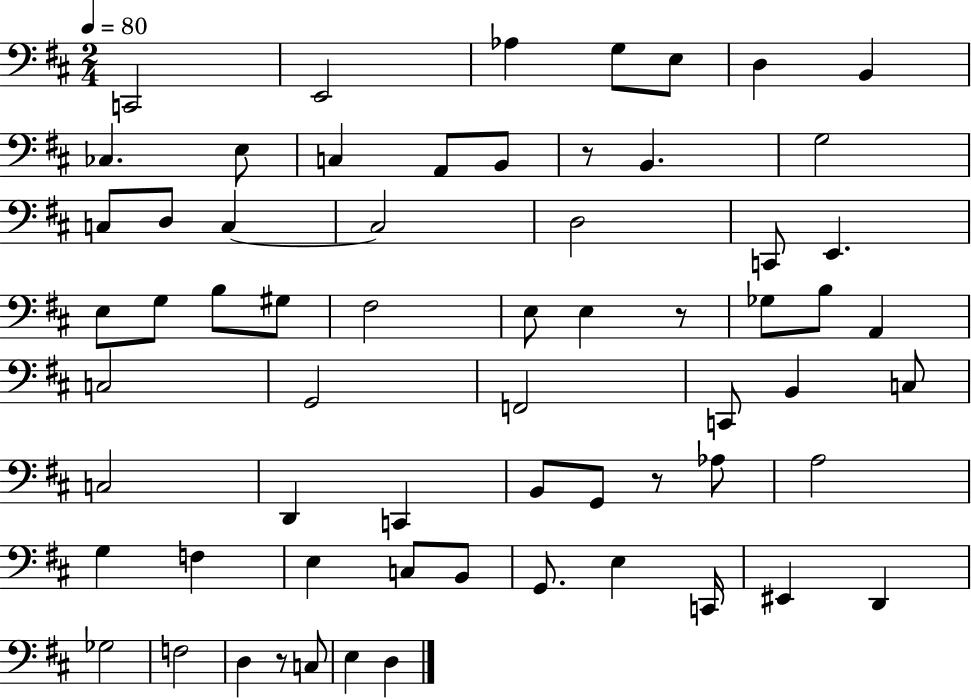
X:1
T:
M:2/4
L:1/8
Q:1/4=80
K:D clef=bass
=C,,4 | E,,4 | _A,2 G, E, | D,2 B,,2 |
_C,3 E, | =C,2 A,, B,, | z B,,3 | G,4 |
=C, D, =C,2- | =C,4 | D,4 | =C,, E,,3 |
E, G, B, ^G, | F,4 | E, E,2 z | _G, B, A,,2 |
=C,4 | G,,4 | =F,,4 | =C,, B,,2 =C, |
=C,4 | D,,2 =C,,2 | B,, G,, z _A, | A,4 |
G,2 =F,2 | E,2 =C, B,, | G,,3/2 E,2 =C,,/2 | ^E,,2 D,,2 |
_G,4 | =F,4 | D,2 z =C, | E,2 D,2 |]